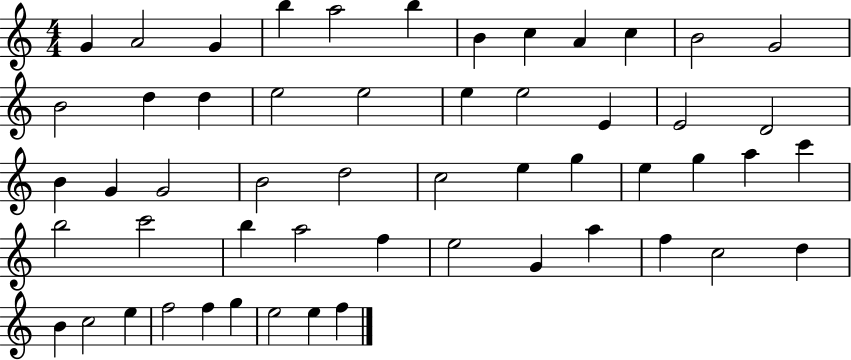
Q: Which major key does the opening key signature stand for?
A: C major